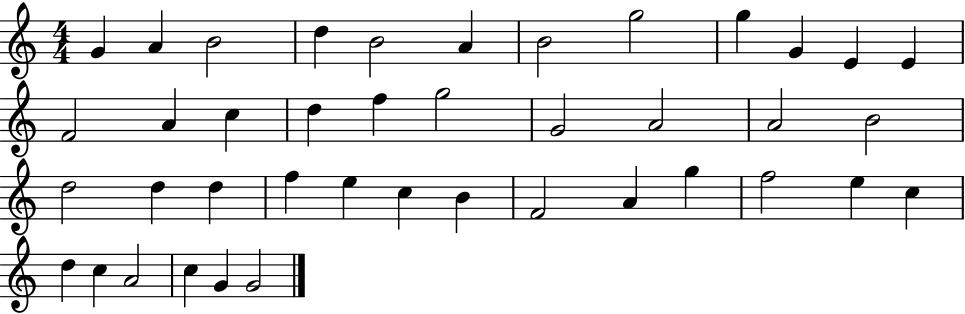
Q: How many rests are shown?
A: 0